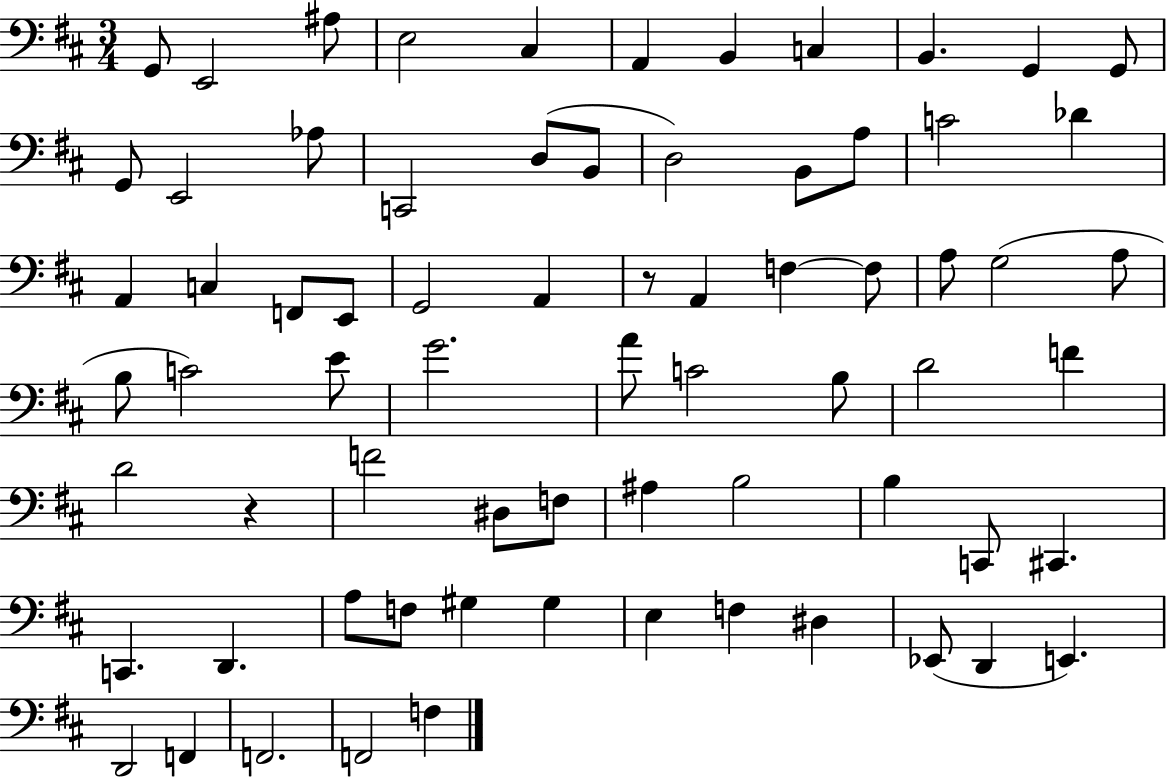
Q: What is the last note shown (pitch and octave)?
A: F3